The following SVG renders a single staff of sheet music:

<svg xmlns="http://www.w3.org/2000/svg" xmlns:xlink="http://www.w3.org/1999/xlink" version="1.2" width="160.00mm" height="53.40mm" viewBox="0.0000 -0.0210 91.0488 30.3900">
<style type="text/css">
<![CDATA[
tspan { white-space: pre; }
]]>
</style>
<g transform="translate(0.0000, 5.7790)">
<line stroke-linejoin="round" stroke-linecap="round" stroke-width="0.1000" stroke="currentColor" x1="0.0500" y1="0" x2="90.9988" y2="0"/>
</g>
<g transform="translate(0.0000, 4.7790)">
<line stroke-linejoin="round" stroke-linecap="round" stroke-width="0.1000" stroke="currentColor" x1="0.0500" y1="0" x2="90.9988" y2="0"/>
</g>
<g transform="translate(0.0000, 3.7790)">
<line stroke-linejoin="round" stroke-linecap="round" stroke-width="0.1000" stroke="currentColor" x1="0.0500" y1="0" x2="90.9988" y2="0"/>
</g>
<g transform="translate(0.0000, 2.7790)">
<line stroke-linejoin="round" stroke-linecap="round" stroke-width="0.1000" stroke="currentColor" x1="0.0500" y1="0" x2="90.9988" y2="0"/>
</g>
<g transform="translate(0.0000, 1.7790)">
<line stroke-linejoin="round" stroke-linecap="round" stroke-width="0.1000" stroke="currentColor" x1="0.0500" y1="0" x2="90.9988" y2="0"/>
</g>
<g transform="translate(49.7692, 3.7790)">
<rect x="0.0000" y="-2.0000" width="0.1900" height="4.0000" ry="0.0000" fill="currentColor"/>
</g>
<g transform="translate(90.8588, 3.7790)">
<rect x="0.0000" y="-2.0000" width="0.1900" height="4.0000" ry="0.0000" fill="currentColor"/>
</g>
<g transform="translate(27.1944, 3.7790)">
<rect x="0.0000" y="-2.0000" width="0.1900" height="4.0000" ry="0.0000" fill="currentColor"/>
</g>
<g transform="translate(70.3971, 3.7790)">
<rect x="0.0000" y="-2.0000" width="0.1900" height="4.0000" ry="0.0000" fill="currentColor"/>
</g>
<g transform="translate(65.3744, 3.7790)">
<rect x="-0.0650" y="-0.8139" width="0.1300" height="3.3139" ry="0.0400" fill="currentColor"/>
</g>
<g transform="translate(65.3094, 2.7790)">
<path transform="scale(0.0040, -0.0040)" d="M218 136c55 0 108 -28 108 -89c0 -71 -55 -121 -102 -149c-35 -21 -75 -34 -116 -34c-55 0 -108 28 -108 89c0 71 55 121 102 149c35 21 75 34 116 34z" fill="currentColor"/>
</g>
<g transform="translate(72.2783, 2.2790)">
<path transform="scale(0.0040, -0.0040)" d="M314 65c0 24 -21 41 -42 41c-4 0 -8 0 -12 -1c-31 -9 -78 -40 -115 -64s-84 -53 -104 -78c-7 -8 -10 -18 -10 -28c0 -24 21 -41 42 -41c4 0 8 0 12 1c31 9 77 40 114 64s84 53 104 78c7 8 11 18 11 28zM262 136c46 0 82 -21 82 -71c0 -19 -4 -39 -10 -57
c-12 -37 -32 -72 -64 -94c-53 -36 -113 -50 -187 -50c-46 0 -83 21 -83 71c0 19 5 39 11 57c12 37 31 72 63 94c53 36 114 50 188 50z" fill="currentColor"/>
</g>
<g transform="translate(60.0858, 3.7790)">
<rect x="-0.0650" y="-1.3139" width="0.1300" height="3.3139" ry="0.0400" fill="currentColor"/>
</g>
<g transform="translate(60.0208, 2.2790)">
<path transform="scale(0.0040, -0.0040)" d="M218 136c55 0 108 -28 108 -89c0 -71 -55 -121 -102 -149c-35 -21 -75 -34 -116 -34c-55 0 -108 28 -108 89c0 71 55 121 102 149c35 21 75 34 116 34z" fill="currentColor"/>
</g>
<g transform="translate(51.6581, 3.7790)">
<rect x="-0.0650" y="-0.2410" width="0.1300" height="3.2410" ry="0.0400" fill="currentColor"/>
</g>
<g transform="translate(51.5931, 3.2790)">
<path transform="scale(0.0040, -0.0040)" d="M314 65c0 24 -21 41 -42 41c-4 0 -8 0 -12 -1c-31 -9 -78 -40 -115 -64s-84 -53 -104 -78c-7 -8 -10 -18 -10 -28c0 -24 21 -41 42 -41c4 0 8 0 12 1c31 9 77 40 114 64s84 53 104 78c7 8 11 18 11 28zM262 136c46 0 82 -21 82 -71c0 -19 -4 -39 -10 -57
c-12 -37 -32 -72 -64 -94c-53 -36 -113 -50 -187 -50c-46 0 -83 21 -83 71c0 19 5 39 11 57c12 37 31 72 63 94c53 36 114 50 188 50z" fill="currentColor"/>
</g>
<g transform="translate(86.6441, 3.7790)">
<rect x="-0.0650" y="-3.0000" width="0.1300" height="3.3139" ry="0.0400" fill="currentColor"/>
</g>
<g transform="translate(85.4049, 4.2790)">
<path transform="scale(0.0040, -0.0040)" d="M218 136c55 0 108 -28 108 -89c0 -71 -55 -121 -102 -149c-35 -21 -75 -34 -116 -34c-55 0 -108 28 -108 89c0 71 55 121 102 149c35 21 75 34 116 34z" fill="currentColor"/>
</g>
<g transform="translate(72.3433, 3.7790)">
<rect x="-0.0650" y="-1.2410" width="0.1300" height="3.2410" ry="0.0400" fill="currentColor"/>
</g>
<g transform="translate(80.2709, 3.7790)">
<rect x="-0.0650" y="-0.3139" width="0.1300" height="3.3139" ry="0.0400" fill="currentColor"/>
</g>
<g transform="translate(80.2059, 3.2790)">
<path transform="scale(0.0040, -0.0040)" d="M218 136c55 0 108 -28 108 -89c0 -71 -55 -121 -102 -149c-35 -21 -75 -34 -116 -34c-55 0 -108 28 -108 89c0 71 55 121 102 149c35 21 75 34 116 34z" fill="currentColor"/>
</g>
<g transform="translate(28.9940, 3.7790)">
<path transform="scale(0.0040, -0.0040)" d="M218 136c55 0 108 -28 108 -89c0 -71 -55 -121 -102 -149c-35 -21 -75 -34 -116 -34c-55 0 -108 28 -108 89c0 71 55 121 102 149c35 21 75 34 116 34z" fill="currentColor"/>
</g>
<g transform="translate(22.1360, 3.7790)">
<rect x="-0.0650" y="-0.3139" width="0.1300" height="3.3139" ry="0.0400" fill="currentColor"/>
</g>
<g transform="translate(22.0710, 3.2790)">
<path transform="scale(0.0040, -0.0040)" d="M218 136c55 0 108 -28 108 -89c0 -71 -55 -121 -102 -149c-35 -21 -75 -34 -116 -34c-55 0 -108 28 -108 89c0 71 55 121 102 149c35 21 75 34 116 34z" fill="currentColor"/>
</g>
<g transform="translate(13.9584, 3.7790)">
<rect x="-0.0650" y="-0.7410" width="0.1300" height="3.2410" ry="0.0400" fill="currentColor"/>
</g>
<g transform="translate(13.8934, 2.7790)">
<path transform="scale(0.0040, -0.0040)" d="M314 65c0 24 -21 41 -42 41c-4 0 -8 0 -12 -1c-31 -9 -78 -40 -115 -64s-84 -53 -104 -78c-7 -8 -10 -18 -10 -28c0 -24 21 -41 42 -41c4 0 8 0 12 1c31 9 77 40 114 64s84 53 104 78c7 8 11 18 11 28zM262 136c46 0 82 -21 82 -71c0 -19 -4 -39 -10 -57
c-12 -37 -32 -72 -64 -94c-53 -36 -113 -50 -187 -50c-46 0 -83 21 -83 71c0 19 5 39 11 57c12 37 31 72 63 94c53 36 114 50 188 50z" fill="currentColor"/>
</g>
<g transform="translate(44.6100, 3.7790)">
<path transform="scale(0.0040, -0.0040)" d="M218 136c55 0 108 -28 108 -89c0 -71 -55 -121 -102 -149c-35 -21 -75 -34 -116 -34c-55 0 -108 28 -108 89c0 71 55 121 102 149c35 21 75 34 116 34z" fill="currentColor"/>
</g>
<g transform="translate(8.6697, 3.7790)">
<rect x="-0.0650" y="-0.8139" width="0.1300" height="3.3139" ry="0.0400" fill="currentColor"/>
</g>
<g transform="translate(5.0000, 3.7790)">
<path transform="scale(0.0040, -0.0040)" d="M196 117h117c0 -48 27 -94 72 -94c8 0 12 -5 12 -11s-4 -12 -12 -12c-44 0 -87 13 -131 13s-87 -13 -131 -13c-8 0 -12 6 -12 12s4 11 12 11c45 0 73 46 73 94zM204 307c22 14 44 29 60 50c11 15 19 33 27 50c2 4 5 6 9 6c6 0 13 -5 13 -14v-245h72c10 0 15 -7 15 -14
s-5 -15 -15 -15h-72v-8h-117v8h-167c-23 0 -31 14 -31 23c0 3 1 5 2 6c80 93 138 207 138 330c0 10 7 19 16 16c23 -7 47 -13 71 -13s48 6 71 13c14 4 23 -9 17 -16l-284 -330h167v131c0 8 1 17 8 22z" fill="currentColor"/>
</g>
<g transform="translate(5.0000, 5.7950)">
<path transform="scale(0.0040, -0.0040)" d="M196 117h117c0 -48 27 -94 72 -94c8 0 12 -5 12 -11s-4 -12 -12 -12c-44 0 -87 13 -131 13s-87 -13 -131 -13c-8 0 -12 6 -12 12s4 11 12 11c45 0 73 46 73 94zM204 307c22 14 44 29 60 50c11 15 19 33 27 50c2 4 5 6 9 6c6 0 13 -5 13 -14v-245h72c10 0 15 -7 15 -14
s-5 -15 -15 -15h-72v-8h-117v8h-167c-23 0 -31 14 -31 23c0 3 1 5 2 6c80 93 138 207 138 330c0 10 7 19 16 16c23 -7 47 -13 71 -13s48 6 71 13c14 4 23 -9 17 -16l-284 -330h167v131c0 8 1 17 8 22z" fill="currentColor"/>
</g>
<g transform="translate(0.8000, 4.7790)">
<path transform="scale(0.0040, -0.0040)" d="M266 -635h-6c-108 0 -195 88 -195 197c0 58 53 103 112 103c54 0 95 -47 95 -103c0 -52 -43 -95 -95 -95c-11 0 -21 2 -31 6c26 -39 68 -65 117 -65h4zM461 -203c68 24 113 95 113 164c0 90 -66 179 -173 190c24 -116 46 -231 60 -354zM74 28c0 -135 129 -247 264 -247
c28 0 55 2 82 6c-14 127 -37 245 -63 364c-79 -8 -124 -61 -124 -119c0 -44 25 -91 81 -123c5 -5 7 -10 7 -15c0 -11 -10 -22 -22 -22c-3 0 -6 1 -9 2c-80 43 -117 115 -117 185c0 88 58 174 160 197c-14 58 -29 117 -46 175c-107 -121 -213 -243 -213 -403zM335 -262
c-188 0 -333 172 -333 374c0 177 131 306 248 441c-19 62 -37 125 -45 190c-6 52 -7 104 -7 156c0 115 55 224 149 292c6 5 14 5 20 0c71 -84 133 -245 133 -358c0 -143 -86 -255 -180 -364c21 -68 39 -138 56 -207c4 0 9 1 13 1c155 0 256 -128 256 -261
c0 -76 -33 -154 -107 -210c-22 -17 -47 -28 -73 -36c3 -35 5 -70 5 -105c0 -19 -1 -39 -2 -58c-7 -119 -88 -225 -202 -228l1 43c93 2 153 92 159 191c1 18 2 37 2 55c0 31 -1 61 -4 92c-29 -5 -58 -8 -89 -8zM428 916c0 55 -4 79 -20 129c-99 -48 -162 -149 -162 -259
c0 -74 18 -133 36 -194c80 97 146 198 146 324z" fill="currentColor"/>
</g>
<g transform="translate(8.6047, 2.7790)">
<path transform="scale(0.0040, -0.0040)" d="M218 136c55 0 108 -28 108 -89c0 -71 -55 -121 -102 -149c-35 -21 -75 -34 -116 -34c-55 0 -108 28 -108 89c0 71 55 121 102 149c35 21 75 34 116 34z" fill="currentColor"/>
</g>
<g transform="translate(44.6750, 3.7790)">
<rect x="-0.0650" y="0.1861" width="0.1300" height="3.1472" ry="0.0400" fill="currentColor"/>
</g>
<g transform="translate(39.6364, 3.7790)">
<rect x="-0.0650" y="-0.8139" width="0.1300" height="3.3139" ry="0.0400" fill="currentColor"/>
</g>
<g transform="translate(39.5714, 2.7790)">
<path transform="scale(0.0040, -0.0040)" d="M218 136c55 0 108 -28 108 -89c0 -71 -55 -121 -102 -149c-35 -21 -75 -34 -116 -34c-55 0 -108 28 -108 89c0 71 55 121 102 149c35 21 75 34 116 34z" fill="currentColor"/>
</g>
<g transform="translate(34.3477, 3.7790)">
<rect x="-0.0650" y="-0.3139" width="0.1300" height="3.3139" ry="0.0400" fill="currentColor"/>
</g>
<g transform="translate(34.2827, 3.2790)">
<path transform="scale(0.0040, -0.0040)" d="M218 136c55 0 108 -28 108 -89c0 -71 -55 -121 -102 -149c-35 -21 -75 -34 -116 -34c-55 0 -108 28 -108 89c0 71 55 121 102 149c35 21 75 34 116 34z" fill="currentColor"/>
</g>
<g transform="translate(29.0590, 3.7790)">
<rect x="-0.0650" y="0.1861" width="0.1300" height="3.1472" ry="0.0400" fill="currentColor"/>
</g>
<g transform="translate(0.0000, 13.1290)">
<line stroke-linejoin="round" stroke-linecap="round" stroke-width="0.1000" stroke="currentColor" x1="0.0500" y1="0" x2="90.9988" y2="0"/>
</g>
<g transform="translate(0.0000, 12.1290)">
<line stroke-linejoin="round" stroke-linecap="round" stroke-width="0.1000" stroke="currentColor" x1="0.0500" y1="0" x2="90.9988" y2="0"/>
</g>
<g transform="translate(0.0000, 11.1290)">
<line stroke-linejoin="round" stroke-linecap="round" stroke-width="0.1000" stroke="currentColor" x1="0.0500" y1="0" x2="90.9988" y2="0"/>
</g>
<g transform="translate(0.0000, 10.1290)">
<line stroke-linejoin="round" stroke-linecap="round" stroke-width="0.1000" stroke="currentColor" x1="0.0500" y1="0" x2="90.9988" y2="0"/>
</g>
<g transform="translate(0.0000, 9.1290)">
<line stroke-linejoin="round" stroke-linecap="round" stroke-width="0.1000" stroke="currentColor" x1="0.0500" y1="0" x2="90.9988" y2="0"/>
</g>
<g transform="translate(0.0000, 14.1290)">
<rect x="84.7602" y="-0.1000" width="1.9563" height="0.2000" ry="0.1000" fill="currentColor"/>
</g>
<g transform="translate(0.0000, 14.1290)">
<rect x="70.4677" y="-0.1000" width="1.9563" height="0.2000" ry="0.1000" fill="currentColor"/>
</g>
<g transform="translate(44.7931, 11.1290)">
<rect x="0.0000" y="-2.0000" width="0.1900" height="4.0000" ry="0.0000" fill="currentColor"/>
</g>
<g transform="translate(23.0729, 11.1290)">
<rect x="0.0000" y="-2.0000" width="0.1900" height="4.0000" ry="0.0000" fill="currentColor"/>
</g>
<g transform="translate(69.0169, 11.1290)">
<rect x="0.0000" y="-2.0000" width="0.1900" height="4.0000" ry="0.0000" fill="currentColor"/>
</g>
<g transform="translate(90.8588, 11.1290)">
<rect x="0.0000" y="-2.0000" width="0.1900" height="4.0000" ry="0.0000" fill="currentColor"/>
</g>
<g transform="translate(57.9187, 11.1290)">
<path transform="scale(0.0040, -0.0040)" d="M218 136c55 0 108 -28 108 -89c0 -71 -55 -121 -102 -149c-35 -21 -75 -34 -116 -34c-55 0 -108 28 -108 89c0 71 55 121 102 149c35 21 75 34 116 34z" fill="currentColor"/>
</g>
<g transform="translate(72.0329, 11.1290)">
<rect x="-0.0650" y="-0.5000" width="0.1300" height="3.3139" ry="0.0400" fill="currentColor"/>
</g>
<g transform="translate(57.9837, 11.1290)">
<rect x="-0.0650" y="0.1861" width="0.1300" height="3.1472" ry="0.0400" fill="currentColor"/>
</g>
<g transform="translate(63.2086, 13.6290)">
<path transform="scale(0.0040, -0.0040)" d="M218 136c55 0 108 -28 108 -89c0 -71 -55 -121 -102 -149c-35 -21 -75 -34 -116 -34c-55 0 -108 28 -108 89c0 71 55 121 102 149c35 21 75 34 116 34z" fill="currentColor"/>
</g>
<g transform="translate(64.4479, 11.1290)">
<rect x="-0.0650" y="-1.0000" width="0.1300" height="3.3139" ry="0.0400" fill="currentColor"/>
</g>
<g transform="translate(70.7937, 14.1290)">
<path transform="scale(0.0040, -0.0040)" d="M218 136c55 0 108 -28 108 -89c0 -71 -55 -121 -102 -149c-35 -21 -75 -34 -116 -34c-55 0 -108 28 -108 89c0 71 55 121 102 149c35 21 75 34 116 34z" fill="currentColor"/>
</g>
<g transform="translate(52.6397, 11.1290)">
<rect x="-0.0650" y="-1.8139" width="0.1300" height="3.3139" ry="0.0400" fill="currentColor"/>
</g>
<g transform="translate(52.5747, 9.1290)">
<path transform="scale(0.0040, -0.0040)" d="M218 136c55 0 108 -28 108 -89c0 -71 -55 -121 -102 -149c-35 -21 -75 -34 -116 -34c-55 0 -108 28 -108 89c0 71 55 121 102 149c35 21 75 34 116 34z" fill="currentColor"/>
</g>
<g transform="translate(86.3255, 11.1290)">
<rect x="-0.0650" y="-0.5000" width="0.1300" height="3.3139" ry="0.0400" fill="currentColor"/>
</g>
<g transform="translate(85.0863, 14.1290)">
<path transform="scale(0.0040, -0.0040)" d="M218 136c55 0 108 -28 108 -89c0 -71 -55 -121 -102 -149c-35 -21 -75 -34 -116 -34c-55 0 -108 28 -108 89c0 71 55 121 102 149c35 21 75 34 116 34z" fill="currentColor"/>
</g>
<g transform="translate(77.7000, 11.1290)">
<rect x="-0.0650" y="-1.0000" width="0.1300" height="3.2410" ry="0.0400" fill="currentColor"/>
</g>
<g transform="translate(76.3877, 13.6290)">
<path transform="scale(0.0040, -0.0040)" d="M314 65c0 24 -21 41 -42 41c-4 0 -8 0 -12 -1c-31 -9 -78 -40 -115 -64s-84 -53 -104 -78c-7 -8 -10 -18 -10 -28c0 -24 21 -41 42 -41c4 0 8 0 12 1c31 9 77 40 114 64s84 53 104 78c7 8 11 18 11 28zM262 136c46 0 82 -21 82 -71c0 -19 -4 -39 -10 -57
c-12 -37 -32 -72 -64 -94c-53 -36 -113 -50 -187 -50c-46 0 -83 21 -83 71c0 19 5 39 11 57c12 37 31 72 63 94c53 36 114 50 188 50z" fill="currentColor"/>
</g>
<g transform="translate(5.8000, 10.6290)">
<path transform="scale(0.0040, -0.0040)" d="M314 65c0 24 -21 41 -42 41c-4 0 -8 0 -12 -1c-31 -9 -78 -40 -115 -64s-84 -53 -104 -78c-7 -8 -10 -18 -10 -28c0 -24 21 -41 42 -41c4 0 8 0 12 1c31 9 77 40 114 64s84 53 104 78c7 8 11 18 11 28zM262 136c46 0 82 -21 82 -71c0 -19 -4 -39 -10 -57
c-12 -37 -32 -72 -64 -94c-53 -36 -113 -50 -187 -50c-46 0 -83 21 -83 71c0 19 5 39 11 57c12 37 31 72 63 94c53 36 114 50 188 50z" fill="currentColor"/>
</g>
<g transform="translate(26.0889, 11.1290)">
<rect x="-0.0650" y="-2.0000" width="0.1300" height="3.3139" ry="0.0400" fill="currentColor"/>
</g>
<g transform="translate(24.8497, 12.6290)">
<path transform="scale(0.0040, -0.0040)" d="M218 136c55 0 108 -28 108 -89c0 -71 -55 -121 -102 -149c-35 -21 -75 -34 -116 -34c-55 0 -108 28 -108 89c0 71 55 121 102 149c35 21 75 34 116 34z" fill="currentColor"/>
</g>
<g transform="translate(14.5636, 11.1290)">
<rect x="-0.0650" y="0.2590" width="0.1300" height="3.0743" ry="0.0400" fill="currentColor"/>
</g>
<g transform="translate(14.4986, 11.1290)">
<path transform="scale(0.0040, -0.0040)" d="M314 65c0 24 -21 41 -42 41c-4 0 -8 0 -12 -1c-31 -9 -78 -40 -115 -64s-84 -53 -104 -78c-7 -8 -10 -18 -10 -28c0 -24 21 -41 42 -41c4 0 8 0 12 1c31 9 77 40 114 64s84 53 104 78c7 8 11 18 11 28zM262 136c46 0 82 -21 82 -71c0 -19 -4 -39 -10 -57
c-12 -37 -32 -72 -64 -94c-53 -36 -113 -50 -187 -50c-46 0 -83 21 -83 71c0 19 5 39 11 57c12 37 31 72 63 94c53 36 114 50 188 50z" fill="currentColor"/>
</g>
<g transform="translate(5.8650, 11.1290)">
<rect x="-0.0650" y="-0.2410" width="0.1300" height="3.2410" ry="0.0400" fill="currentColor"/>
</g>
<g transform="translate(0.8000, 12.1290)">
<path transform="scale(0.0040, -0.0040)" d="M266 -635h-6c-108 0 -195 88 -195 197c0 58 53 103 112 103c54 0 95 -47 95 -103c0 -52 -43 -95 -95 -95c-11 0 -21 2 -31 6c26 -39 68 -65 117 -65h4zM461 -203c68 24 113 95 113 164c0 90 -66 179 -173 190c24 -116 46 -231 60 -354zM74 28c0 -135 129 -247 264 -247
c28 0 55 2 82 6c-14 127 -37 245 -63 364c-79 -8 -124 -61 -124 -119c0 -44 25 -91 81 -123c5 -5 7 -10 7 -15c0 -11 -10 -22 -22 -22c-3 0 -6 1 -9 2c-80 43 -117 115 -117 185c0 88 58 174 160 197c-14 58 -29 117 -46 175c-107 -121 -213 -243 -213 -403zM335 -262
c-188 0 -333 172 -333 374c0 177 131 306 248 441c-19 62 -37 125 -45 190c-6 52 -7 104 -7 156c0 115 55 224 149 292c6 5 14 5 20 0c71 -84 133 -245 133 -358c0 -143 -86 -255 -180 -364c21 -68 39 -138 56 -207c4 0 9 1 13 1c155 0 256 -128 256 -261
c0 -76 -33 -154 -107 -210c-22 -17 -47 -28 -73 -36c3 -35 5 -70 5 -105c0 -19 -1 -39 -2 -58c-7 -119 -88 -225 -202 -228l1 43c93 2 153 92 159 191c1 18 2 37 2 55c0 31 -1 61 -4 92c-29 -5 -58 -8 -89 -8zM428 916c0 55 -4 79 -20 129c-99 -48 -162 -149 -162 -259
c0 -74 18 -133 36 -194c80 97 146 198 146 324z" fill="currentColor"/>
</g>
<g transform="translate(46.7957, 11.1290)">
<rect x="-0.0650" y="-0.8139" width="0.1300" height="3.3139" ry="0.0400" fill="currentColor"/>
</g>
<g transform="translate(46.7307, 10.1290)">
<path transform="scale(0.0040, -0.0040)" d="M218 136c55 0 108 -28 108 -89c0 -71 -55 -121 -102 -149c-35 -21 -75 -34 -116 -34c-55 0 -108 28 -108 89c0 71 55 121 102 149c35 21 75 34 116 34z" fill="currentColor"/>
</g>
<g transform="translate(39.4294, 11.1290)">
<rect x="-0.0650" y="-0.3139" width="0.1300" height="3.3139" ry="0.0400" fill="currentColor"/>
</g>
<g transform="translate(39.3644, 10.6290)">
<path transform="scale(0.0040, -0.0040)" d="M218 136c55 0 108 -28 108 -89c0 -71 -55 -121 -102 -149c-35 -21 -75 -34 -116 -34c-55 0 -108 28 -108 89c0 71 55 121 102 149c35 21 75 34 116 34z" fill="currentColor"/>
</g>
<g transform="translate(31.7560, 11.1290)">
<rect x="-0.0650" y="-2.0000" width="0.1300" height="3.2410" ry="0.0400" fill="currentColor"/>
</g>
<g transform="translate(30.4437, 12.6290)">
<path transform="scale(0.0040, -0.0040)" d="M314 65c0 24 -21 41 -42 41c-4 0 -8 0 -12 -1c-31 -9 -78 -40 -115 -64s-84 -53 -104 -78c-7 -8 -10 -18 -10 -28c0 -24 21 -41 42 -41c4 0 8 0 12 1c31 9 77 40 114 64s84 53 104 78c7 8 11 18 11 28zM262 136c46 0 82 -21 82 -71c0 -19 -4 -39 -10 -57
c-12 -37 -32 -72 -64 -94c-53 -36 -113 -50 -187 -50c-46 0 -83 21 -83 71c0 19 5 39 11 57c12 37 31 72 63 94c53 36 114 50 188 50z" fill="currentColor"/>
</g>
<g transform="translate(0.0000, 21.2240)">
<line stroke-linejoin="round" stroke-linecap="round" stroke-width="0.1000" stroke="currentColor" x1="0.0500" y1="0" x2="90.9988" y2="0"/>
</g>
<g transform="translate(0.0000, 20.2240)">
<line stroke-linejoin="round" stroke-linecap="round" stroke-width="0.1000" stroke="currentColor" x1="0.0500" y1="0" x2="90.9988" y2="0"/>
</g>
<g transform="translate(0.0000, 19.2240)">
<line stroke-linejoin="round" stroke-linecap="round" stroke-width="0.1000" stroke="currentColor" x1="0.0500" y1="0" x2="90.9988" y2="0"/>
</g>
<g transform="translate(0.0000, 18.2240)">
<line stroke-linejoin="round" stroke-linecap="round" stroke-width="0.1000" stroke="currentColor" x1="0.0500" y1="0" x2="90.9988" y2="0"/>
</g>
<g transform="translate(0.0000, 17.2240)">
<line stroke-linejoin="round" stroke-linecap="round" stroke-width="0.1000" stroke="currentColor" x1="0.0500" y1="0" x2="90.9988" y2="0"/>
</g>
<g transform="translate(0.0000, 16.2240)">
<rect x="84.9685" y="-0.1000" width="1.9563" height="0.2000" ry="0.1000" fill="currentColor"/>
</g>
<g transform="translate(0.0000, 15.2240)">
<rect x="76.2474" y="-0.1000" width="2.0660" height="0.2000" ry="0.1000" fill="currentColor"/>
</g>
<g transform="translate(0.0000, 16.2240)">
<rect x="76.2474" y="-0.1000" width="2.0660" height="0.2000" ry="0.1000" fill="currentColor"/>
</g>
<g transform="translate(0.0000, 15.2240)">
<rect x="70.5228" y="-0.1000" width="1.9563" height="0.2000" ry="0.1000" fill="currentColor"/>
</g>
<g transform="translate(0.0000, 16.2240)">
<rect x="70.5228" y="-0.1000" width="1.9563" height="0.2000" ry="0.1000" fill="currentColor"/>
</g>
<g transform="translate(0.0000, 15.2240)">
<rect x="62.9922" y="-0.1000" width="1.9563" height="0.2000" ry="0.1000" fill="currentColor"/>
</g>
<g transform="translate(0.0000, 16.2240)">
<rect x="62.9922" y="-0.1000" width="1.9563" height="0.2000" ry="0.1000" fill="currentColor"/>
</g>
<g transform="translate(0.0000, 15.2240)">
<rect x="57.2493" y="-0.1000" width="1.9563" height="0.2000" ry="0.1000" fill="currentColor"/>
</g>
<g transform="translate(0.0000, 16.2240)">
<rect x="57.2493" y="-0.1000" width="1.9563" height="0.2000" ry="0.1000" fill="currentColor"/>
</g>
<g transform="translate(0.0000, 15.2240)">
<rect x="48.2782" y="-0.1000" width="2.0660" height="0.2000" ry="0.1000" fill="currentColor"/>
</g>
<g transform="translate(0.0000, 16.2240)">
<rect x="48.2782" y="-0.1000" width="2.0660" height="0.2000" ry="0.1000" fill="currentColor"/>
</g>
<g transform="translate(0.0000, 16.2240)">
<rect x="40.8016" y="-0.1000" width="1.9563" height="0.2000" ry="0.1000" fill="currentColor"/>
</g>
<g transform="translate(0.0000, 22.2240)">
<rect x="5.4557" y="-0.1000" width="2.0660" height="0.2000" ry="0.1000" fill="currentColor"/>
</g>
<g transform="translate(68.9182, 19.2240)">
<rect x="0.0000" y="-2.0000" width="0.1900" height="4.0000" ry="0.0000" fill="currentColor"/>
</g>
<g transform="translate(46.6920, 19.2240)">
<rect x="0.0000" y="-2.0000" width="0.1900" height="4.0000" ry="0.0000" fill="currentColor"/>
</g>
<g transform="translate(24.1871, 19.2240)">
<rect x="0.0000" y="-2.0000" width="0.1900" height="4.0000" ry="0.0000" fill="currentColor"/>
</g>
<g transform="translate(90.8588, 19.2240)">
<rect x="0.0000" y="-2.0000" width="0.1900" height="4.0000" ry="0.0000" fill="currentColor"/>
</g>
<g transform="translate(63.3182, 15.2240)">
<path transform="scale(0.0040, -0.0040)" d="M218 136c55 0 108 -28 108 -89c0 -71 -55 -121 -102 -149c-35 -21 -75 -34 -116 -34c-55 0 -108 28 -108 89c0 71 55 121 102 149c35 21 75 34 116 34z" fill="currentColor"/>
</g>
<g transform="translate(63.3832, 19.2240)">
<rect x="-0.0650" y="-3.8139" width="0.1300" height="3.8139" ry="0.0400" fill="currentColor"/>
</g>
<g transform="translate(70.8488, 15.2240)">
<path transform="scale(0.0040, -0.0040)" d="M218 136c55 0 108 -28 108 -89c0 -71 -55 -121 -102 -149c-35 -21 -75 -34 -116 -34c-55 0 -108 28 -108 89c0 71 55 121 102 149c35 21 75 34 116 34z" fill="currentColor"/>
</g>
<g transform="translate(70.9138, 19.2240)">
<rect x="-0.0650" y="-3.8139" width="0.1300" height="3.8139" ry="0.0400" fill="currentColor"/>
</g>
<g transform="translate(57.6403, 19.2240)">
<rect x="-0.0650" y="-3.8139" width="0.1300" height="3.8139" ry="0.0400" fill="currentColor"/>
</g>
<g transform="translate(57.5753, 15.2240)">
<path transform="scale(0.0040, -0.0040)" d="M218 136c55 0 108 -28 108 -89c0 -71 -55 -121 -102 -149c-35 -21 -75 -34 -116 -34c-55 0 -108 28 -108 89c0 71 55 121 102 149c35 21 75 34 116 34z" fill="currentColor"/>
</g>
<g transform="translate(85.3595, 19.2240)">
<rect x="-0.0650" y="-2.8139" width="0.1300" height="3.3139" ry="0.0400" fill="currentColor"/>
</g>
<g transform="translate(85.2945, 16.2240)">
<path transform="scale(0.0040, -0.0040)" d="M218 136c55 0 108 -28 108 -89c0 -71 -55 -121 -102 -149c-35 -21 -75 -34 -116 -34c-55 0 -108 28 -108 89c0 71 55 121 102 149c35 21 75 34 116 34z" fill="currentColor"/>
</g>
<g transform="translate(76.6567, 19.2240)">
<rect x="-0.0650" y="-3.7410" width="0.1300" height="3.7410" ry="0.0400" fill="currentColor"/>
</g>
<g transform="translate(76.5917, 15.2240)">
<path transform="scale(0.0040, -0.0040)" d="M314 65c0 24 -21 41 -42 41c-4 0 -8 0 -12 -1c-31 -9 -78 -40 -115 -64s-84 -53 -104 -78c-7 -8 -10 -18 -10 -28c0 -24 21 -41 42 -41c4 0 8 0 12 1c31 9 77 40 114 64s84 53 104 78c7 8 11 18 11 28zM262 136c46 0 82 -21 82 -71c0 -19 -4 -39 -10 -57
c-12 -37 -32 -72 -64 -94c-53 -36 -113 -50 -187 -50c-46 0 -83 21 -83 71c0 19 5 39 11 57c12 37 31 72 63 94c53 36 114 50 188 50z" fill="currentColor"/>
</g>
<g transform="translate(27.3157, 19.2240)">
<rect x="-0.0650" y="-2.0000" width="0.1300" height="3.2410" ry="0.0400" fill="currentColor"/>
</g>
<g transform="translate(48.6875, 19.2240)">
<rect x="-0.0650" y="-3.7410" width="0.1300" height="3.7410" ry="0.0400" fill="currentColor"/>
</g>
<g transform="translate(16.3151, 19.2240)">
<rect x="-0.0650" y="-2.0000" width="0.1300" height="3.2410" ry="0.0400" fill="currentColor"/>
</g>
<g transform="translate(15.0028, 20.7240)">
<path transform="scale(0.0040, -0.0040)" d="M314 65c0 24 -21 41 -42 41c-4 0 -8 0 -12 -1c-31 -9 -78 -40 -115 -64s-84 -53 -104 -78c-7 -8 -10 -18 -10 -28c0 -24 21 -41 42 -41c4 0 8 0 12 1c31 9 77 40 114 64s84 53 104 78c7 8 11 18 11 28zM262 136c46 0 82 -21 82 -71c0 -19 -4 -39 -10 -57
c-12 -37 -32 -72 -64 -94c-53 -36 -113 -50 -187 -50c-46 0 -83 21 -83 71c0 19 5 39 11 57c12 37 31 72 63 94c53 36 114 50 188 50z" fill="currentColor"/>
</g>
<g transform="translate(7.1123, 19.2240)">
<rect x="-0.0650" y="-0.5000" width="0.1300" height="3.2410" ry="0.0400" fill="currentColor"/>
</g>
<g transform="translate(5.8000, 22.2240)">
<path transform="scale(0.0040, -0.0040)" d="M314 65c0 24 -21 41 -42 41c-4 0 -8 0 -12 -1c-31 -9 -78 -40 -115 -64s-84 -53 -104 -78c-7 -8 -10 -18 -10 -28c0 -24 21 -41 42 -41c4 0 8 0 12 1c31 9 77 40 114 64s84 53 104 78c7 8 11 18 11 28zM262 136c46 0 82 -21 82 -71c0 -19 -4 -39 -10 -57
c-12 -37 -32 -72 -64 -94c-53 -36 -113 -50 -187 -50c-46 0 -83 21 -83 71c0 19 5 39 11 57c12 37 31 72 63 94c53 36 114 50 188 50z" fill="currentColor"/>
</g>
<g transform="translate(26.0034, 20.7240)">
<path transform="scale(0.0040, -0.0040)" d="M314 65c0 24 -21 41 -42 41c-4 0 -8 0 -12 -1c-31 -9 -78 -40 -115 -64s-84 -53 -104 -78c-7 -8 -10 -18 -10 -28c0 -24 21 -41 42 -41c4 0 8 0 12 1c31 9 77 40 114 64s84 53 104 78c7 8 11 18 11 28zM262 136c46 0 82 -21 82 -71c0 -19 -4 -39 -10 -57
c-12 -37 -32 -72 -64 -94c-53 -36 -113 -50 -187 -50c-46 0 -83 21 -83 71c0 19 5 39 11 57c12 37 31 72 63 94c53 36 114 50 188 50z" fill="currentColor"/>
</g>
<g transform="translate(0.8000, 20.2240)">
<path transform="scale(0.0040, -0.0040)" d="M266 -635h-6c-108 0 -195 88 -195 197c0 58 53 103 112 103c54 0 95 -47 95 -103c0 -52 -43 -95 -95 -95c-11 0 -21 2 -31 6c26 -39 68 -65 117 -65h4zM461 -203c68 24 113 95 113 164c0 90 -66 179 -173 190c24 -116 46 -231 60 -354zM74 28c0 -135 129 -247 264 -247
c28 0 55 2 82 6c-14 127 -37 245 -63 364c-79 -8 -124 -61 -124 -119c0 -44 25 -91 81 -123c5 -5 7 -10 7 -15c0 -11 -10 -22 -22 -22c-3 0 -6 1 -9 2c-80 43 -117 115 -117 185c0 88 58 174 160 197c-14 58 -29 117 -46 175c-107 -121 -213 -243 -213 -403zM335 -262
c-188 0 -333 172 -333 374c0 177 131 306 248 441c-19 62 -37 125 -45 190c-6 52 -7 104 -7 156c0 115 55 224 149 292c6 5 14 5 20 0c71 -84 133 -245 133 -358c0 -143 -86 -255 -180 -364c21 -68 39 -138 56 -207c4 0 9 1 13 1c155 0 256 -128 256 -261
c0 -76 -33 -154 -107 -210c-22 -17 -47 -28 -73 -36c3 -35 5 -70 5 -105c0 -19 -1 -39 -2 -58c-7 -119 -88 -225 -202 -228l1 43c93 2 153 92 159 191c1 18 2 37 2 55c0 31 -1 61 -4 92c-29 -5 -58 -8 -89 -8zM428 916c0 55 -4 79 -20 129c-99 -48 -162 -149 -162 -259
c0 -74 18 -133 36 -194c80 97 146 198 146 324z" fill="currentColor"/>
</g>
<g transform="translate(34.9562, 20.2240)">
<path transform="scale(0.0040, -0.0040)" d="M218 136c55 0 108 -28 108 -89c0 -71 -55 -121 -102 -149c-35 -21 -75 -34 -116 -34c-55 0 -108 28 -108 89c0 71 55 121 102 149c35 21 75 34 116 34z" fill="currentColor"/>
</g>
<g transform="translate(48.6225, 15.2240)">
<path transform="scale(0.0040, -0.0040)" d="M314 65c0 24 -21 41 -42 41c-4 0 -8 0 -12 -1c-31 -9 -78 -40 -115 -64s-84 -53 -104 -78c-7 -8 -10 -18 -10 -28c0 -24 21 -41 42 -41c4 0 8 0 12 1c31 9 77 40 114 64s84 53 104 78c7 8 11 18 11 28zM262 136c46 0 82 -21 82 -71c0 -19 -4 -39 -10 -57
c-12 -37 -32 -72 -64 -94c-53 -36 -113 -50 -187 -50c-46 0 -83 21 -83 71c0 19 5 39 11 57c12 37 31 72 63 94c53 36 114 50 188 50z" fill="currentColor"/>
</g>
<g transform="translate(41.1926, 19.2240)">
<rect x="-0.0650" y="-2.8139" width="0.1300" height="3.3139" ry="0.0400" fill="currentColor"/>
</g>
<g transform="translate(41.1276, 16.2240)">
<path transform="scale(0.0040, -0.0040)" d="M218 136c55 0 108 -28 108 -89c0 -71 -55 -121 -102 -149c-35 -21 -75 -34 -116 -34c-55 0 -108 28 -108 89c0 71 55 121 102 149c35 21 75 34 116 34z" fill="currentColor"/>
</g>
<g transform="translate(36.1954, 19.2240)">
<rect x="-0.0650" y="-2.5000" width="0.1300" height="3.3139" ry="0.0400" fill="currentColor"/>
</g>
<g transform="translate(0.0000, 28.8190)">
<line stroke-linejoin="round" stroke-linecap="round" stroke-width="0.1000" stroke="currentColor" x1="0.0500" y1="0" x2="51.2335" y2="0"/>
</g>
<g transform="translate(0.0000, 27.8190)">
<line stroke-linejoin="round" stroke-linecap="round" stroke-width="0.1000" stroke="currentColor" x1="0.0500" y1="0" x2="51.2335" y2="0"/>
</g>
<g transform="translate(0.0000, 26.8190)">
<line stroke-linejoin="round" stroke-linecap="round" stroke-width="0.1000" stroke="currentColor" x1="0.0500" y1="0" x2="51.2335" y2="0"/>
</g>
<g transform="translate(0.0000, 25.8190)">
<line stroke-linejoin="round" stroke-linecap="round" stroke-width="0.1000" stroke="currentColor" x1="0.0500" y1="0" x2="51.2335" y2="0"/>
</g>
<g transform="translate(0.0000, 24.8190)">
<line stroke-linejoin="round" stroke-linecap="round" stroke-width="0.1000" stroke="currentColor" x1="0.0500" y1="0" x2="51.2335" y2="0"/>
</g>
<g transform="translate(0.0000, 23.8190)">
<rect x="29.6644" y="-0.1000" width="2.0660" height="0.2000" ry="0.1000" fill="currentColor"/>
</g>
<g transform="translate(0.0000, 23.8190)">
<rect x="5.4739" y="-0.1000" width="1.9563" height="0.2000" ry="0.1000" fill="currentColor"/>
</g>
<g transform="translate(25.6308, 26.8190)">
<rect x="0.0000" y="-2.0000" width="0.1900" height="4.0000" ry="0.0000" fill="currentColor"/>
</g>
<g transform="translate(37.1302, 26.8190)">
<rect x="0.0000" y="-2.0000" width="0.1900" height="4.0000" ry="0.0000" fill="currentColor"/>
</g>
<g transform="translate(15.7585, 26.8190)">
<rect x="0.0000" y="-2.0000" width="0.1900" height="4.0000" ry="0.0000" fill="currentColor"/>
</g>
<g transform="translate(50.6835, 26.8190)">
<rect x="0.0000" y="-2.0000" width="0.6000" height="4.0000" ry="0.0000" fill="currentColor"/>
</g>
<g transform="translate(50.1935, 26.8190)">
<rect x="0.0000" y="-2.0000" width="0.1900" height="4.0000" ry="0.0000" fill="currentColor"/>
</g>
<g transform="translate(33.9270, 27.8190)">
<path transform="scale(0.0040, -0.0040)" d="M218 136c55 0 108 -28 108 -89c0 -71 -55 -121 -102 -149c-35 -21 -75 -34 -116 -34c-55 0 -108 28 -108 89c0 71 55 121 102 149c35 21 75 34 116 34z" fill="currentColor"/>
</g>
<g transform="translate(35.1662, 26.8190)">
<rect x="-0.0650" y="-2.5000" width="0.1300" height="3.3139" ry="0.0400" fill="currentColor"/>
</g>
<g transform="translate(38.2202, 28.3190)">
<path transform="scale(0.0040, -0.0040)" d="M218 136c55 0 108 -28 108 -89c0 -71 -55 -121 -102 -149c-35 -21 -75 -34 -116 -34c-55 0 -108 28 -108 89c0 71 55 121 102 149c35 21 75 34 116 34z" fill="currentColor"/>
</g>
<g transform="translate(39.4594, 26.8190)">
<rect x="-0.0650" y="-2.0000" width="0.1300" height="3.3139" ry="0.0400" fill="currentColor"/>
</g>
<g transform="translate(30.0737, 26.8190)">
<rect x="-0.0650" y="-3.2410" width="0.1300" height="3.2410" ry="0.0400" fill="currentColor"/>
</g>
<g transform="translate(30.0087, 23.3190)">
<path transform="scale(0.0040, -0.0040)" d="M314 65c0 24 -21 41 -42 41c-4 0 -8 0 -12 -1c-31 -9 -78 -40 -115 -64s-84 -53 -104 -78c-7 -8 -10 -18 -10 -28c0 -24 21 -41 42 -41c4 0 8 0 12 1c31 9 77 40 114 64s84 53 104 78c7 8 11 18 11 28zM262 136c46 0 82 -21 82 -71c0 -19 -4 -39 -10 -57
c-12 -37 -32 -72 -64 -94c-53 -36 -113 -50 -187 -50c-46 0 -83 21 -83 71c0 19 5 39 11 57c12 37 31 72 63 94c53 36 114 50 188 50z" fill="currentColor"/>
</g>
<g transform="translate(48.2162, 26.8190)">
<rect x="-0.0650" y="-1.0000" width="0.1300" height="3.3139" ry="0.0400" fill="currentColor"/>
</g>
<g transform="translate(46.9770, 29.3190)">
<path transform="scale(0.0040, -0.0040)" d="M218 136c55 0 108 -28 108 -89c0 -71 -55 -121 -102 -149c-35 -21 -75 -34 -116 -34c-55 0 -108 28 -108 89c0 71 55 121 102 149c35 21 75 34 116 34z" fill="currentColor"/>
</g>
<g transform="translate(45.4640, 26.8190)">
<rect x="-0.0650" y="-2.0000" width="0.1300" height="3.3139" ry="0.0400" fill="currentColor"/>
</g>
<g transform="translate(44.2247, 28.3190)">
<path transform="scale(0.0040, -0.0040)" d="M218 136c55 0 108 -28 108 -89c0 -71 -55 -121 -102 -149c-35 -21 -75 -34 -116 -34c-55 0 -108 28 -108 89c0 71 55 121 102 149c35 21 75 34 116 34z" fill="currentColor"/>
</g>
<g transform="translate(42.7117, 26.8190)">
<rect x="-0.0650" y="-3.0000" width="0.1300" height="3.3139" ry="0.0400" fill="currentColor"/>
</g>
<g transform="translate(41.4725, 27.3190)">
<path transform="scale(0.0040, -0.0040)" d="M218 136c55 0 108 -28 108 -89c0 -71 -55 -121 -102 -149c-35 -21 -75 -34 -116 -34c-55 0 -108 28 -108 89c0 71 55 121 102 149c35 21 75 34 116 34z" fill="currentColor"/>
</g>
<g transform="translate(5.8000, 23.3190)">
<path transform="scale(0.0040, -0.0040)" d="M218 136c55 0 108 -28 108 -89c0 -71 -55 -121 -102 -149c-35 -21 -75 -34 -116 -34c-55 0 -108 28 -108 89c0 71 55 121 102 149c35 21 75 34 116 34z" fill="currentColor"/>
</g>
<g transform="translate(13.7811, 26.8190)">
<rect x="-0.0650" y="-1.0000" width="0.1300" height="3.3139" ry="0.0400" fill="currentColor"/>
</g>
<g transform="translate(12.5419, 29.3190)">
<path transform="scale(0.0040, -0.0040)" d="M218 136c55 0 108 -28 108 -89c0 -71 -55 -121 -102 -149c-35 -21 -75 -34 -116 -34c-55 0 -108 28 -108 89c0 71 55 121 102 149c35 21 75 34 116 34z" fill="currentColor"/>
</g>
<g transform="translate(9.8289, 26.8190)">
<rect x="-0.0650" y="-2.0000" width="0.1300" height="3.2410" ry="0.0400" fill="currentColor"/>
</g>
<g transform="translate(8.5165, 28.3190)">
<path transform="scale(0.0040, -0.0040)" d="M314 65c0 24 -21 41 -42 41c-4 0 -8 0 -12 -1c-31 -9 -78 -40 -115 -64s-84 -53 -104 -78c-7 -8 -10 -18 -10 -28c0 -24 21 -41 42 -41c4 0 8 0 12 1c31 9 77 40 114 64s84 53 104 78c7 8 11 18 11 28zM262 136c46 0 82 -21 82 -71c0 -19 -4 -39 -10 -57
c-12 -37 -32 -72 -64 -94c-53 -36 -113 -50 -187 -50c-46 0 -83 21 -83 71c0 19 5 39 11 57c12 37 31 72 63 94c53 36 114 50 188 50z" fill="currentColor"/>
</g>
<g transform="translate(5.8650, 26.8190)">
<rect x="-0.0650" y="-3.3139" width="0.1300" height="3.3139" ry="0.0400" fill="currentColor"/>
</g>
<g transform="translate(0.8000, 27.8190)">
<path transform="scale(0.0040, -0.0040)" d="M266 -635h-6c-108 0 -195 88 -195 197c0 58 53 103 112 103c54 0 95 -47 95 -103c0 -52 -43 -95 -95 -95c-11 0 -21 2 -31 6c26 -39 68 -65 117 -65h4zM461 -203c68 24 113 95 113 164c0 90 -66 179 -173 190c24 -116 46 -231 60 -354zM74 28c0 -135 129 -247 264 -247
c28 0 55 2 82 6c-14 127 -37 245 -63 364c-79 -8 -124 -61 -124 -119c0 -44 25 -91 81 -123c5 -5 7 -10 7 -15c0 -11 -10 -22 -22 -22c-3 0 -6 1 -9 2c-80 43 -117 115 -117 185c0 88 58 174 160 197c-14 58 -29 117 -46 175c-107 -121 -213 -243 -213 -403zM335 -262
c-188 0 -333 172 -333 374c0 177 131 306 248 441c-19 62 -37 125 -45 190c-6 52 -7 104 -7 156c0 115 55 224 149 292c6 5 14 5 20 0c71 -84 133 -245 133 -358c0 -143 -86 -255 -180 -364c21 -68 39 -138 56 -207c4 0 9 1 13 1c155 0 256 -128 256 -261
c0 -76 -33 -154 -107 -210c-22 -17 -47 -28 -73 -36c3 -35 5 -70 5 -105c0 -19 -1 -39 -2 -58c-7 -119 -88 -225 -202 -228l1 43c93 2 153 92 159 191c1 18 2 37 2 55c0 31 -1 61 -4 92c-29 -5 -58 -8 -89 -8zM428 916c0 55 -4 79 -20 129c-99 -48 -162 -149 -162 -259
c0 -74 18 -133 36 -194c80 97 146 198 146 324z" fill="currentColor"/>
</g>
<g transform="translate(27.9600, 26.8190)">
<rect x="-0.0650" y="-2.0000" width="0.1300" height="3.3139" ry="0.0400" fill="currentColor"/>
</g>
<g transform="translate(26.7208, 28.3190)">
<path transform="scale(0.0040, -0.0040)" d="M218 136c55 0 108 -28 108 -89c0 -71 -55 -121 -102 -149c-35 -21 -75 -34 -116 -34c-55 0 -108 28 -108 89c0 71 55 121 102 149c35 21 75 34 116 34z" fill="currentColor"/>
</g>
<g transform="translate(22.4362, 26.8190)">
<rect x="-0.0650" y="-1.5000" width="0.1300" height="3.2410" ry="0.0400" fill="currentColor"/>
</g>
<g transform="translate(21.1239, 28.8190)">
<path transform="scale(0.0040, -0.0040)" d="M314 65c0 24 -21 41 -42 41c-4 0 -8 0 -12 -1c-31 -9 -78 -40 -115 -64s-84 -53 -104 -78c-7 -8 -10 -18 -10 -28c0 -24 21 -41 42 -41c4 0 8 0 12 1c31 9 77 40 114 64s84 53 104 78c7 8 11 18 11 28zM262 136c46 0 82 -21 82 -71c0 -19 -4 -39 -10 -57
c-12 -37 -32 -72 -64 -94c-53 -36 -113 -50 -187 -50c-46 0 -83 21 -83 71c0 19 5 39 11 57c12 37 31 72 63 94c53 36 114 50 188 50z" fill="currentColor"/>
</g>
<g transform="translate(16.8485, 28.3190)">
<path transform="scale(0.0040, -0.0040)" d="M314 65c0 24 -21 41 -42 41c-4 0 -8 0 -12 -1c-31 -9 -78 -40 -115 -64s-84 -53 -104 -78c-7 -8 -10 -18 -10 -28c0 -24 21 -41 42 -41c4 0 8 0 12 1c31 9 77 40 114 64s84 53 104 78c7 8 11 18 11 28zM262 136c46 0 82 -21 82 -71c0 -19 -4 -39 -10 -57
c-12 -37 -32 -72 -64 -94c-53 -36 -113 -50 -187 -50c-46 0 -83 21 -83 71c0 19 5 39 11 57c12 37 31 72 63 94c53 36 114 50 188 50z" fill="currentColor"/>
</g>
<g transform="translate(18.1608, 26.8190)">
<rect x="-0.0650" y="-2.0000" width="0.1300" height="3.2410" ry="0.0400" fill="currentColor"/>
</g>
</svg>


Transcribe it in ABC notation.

X:1
T:
M:4/4
L:1/8
K:C
d2 d4 c2 | B2 c2 d2 B2 | c4 e2 d2 | e4 c2 A2 |
c4 B4 | F2 F4 c2 | d2 f2 B2 D2 | C2 D4 C2 |
C4 F4 | F4 G2 a2 | c'4 c'2 c'2 | c'2 c'4 a2 |
b2 F4 D2 | F4 E4 | F2 b4 G2 | F2 A2 F2 D2 |]